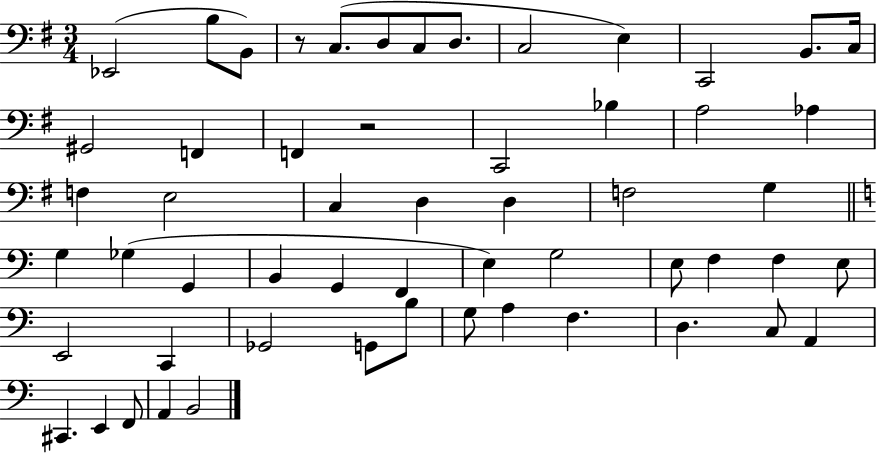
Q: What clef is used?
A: bass